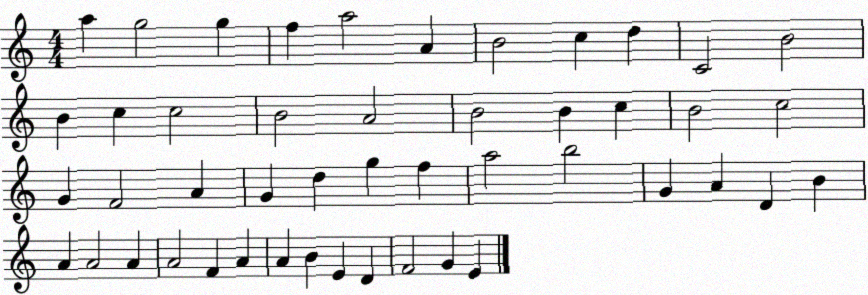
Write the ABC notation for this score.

X:1
T:
M:4/4
L:1/8
K:C
a2 g4 g2 | f2 a4 A2 | B4 c2 d2 | C4 B4 |
B2 c2 c4 | B4 A4 | B4 B2 c2 | B4 c4 |
G2 F4 A2 | G2 d2 g2 f2 | a4 b4 | G2 A2 D2 B2 |
A2 A4 A2 | A4 F2 A2 | A2 B2 E2 D2 | F4 G2 E2 |]